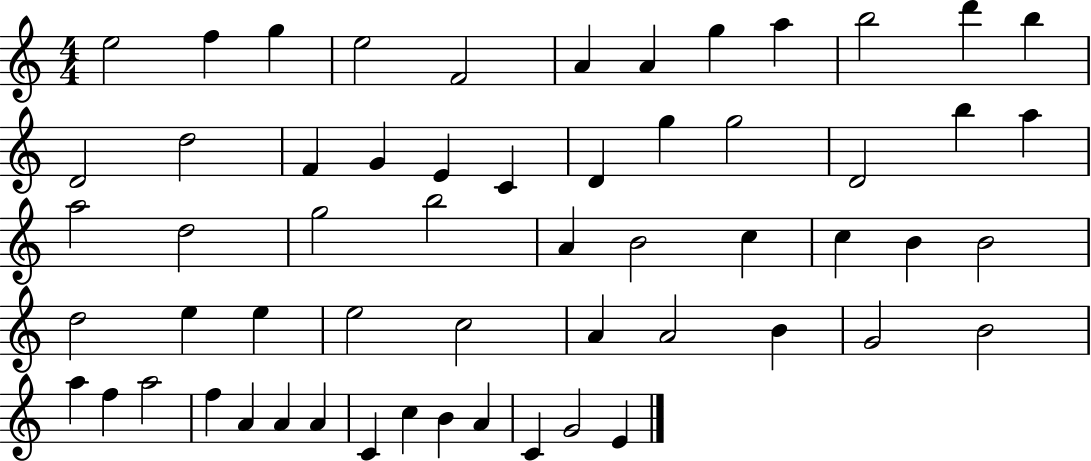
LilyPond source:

{
  \clef treble
  \numericTimeSignature
  \time 4/4
  \key c \major
  e''2 f''4 g''4 | e''2 f'2 | a'4 a'4 g''4 a''4 | b''2 d'''4 b''4 | \break d'2 d''2 | f'4 g'4 e'4 c'4 | d'4 g''4 g''2 | d'2 b''4 a''4 | \break a''2 d''2 | g''2 b''2 | a'4 b'2 c''4 | c''4 b'4 b'2 | \break d''2 e''4 e''4 | e''2 c''2 | a'4 a'2 b'4 | g'2 b'2 | \break a''4 f''4 a''2 | f''4 a'4 a'4 a'4 | c'4 c''4 b'4 a'4 | c'4 g'2 e'4 | \break \bar "|."
}